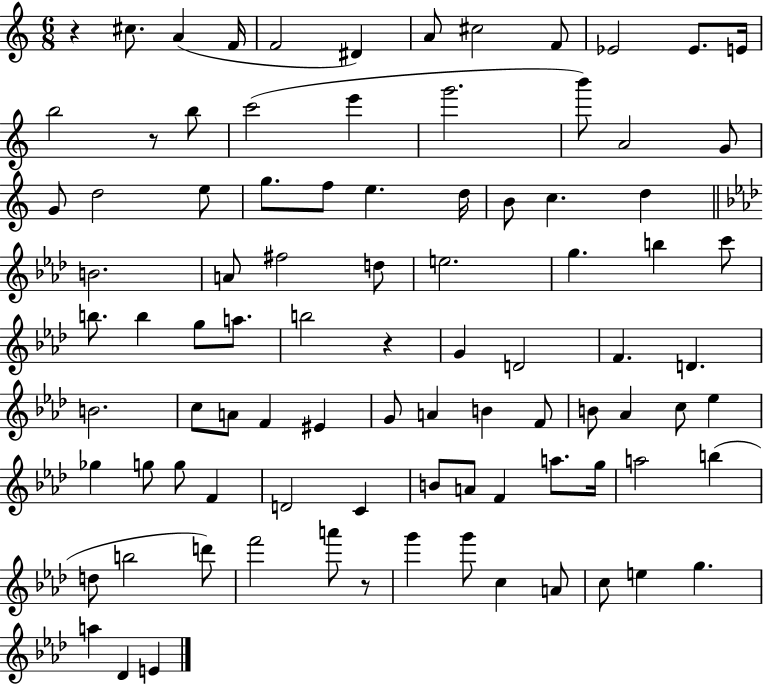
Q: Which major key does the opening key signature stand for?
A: C major